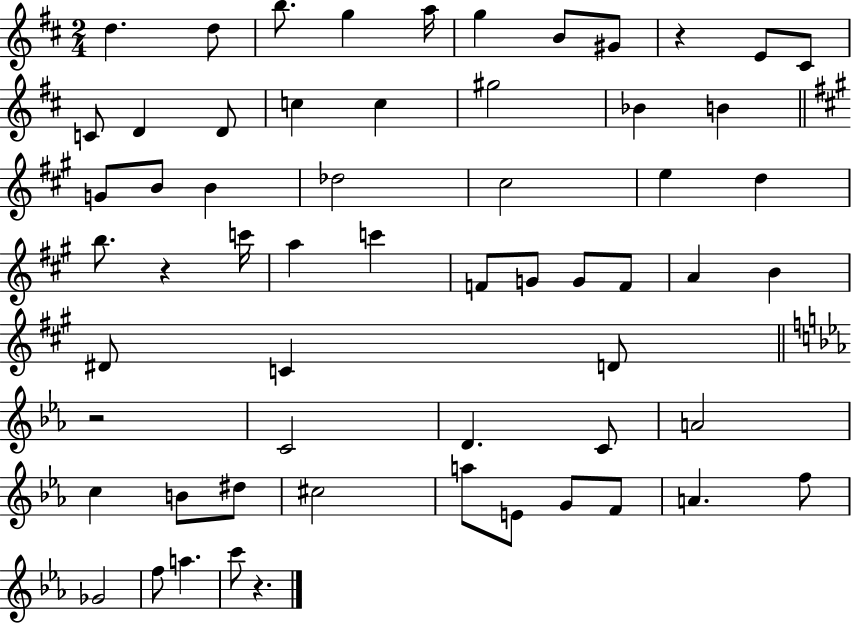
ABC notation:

X:1
T:
M:2/4
L:1/8
K:D
d3 d | b3/2 g2 a/2 | g2 B ^G | z2 E C |
=C D2 D | =c2 =c2 | ^g4 | _B2 =B2 ||
K:A
=G B B2 | _d4 | c4 | e2 d2 |
b3/2 z2 =c'/2 | a2 =c'2 | =F =G =G =F | A2 B2 |
^D =C2 =D ||
K:Cm
z4 | C4 | D3 C | =A4 |
c2 =B ^d | ^c4 | =a =E G F | =A3 f |
_G4 | f =a3 | c' z3 |]